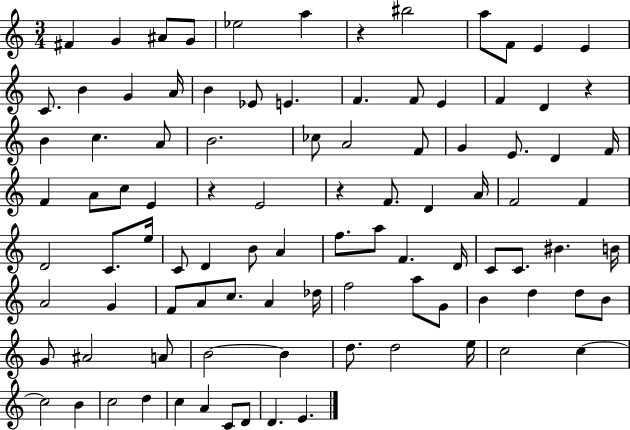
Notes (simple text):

F#4/q G4/q A#4/e G4/e Eb5/h A5/q R/q B#5/h A5/e F4/e E4/q E4/q C4/e. B4/q G4/q A4/s B4/q Eb4/e E4/q. F4/q. F4/e E4/q F4/q D4/q R/q B4/q C5/q. A4/e B4/h. Cb5/e A4/h F4/e G4/q E4/e. D4/q F4/s F4/q A4/e C5/e E4/q R/q E4/h R/q F4/e. D4/q A4/s F4/h F4/q D4/h C4/e. E5/s C4/e D4/q B4/e A4/q F5/e. A5/e F4/q. D4/s C4/e C4/e. B#4/q. B4/s A4/h G4/q F4/e A4/e C5/e. A4/q Db5/s F5/h A5/e G4/e B4/q D5/q D5/e B4/e G4/e A#4/h A4/e B4/h B4/q D5/e. D5/h E5/s C5/h C5/q C5/h B4/q C5/h D5/q C5/q A4/q C4/e D4/e D4/q. E4/q.